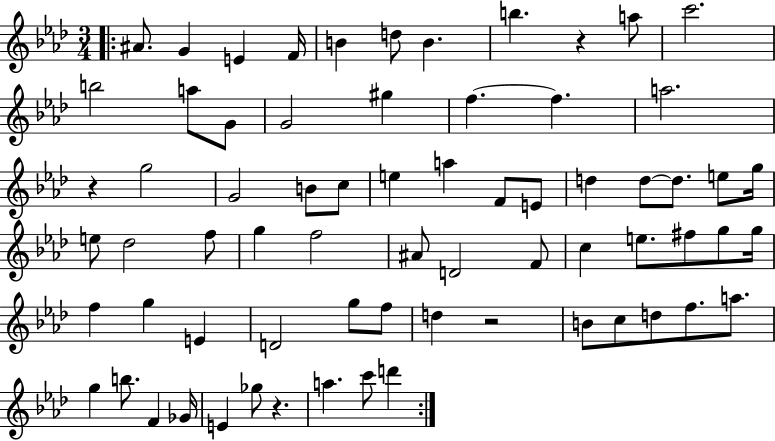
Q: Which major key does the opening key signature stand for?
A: Ab major